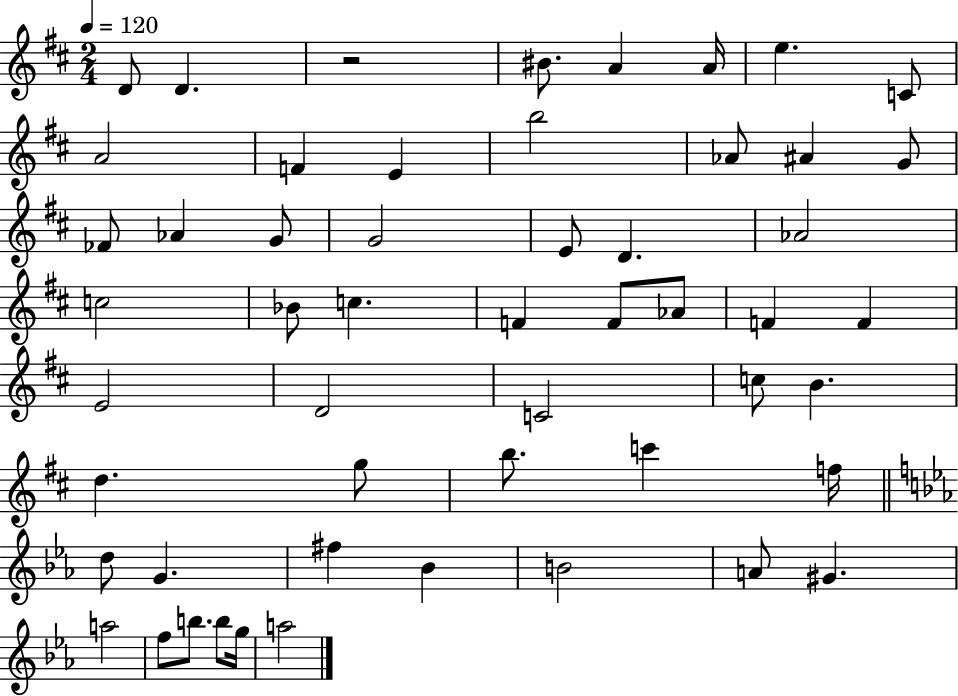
X:1
T:
M:2/4
L:1/8
Q:1/4=120
K:D
D D3 | z4 | ^B3/2 A2 A/2 | e3 =C |
A4 | =F2 E2 | b4 | _A ^A2 G |
_F _A2 G | G4 | E D3 | _A4 |
=c4 | _B =c3 | =F2 =F _A | =F2 =F2 |
E4 | D4 | =C4 | =c B3 |
d3 g | b3/2 =c'2 =f/2 ||
K:Cm
d G3 | ^f2 B2 | =B4 | =A ^G3 |
=a4 | f =b3/2 =b g/2 | =a4 |]